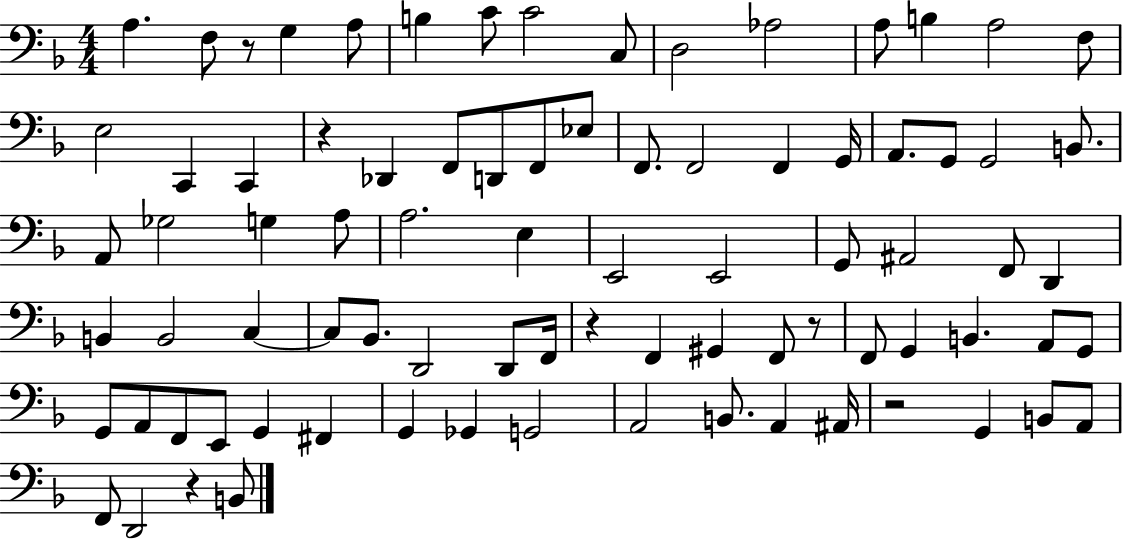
{
  \clef bass
  \numericTimeSignature
  \time 4/4
  \key f \major
  a4. f8 r8 g4 a8 | b4 c'8 c'2 c8 | d2 aes2 | a8 b4 a2 f8 | \break e2 c,4 c,4 | r4 des,4 f,8 d,8 f,8 ees8 | f,8. f,2 f,4 g,16 | a,8. g,8 g,2 b,8. | \break a,8 ges2 g4 a8 | a2. e4 | e,2 e,2 | g,8 ais,2 f,8 d,4 | \break b,4 b,2 c4~ | c8 bes,8. d,2 d,8 f,16 | r4 f,4 gis,4 f,8 r8 | f,8 g,4 b,4. a,8 g,8 | \break g,8 a,8 f,8 e,8 g,4 fis,4 | g,4 ges,4 g,2 | a,2 b,8. a,4 ais,16 | r2 g,4 b,8 a,8 | \break f,8 d,2 r4 b,8 | \bar "|."
}